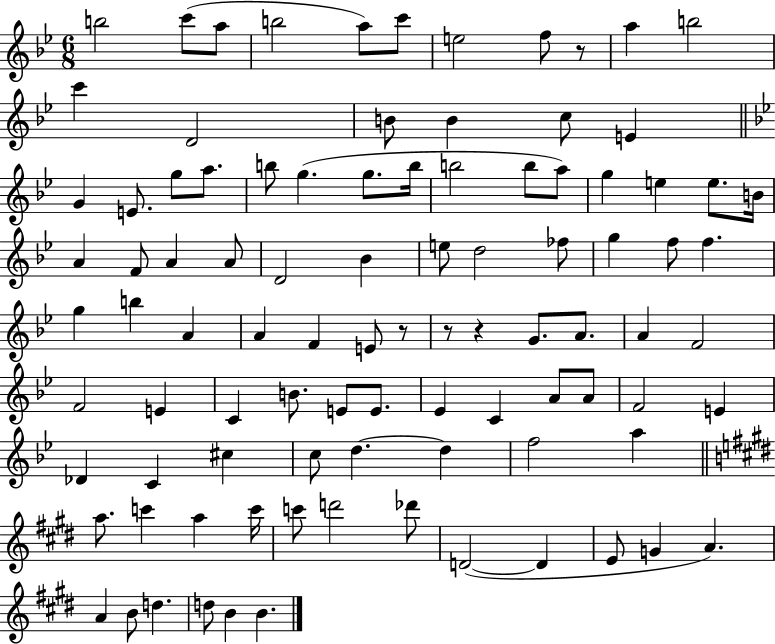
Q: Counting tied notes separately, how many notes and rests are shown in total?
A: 95